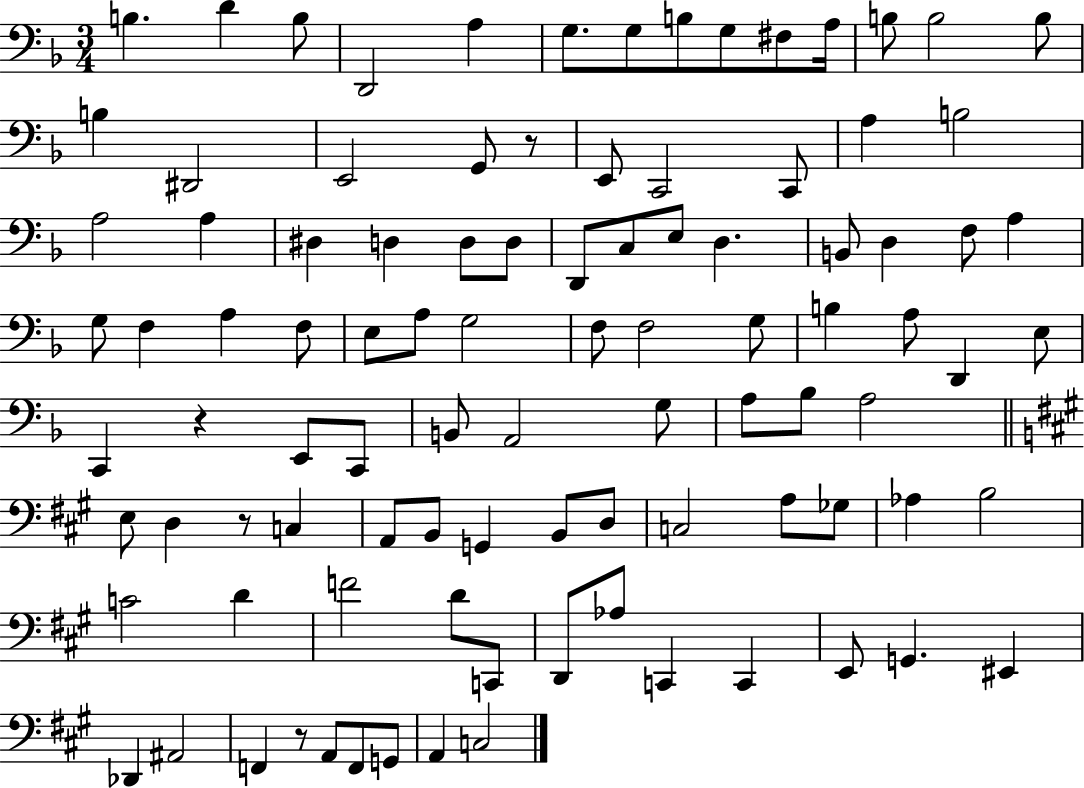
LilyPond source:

{
  \clef bass
  \numericTimeSignature
  \time 3/4
  \key f \major
  b4. d'4 b8 | d,2 a4 | g8. g8 b8 g8 fis8 a16 | b8 b2 b8 | \break b4 dis,2 | e,2 g,8 r8 | e,8 c,2 c,8 | a4 b2 | \break a2 a4 | dis4 d4 d8 d8 | d,8 c8 e8 d4. | b,8 d4 f8 a4 | \break g8 f4 a4 f8 | e8 a8 g2 | f8 f2 g8 | b4 a8 d,4 e8 | \break c,4 r4 e,8 c,8 | b,8 a,2 g8 | a8 bes8 a2 | \bar "||" \break \key a \major e8 d4 r8 c4 | a,8 b,8 g,4 b,8 d8 | c2 a8 ges8 | aes4 b2 | \break c'2 d'4 | f'2 d'8 c,8 | d,8 aes8 c,4 c,4 | e,8 g,4. eis,4 | \break des,4 ais,2 | f,4 r8 a,8 f,8 g,8 | a,4 c2 | \bar "|."
}